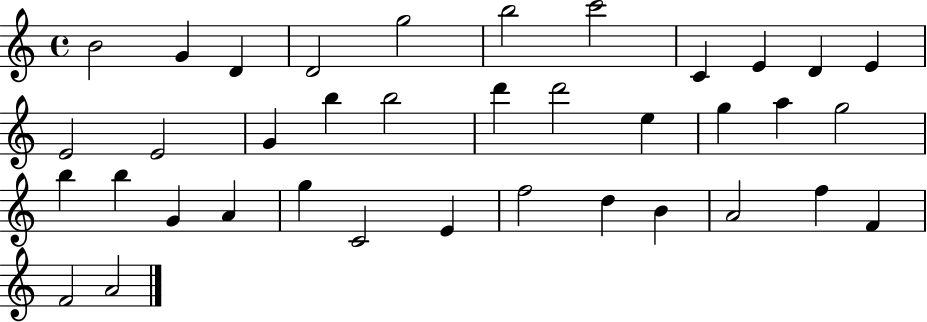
{
  \clef treble
  \time 4/4
  \defaultTimeSignature
  \key c \major
  b'2 g'4 d'4 | d'2 g''2 | b''2 c'''2 | c'4 e'4 d'4 e'4 | \break e'2 e'2 | g'4 b''4 b''2 | d'''4 d'''2 e''4 | g''4 a''4 g''2 | \break b''4 b''4 g'4 a'4 | g''4 c'2 e'4 | f''2 d''4 b'4 | a'2 f''4 f'4 | \break f'2 a'2 | \bar "|."
}